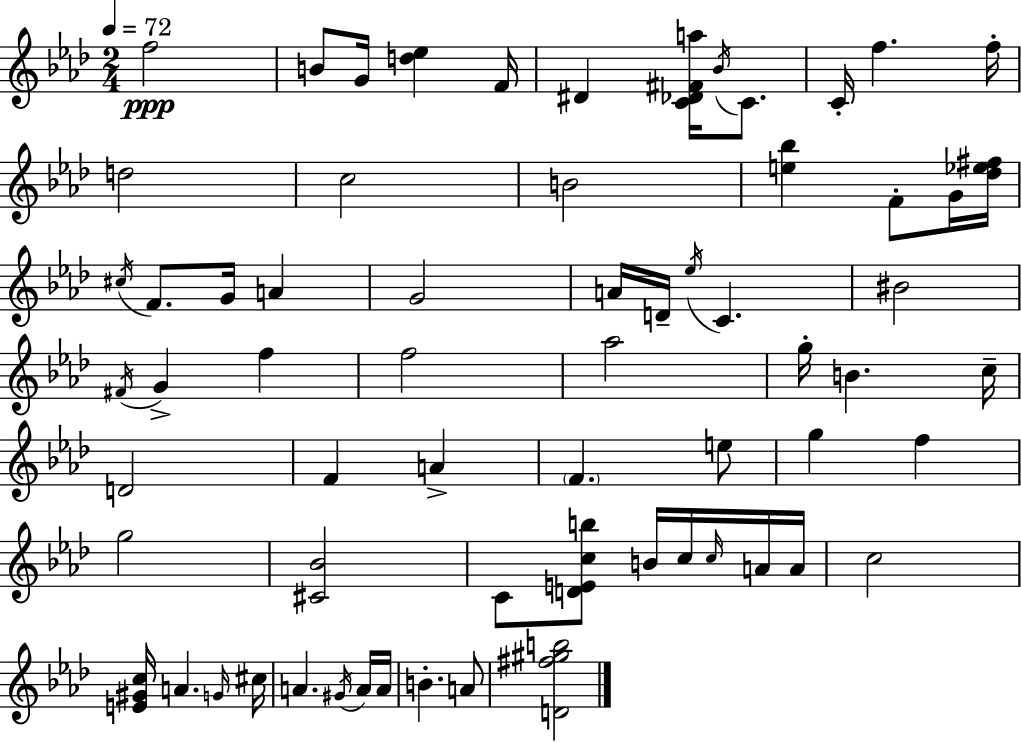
F5/h B4/e G4/s [D5,Eb5]/q F4/s D#4/q [C4,Db4,F#4,A5]/s {Bb4/s} C4/e. C4/s F5/q. F5/s D5/h C5/h B4/h [E5,Bb5]/q F4/e G4/s [Db5,Eb5,F#5]/s {C#5/s} F4/e. G4/s A4/q G4/h A4/s D4/s {Eb5/s} C4/q. B#4/h {F#4/s} G4/q F5/q F5/h Ab5/h G5/s B4/q. C5/s D4/h F4/q A4/q F4/q. E5/e G5/q F5/q G5/h [C#4,Bb4]/h C4/e [D4,E4,C5,B5]/e B4/s C5/s {C5/s} A4/s A4/s C5/h [E4,G#4,C5]/s A4/q. {G4/s} C#5/s A4/q. {G#4/s} A4/s A4/s B4/q. A4/e [D4,F#5,G#5,B5]/h